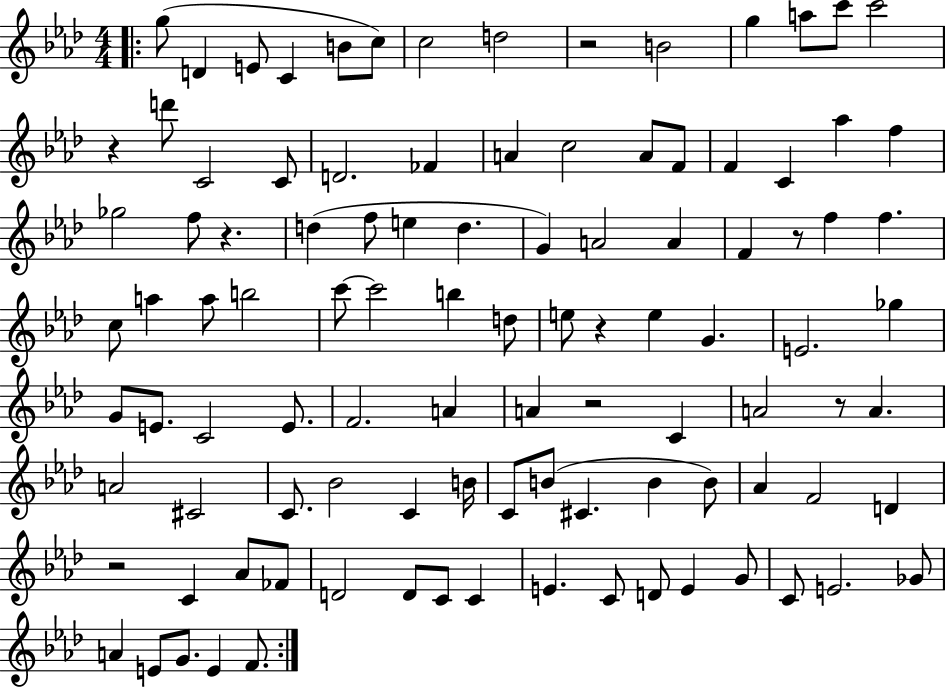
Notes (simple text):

G5/e D4/q E4/e C4/q B4/e C5/e C5/h D5/h R/h B4/h G5/q A5/e C6/e C6/h R/q D6/e C4/h C4/e D4/h. Fb4/q A4/q C5/h A4/e F4/e F4/q C4/q Ab5/q F5/q Gb5/h F5/e R/q. D5/q F5/e E5/q D5/q. G4/q A4/h A4/q F4/q R/e F5/q F5/q. C5/e A5/q A5/e B5/h C6/e C6/h B5/q D5/e E5/e R/q E5/q G4/q. E4/h. Gb5/q G4/e E4/e. C4/h E4/e. F4/h. A4/q A4/q R/h C4/q A4/h R/e A4/q. A4/h C#4/h C4/e. Bb4/h C4/q B4/s C4/e B4/e C#4/q. B4/q B4/e Ab4/q F4/h D4/q R/h C4/q Ab4/e Fb4/e D4/h D4/e C4/e C4/q E4/q. C4/e D4/e E4/q G4/e C4/e E4/h. Gb4/e A4/q E4/e G4/e. E4/q F4/e.